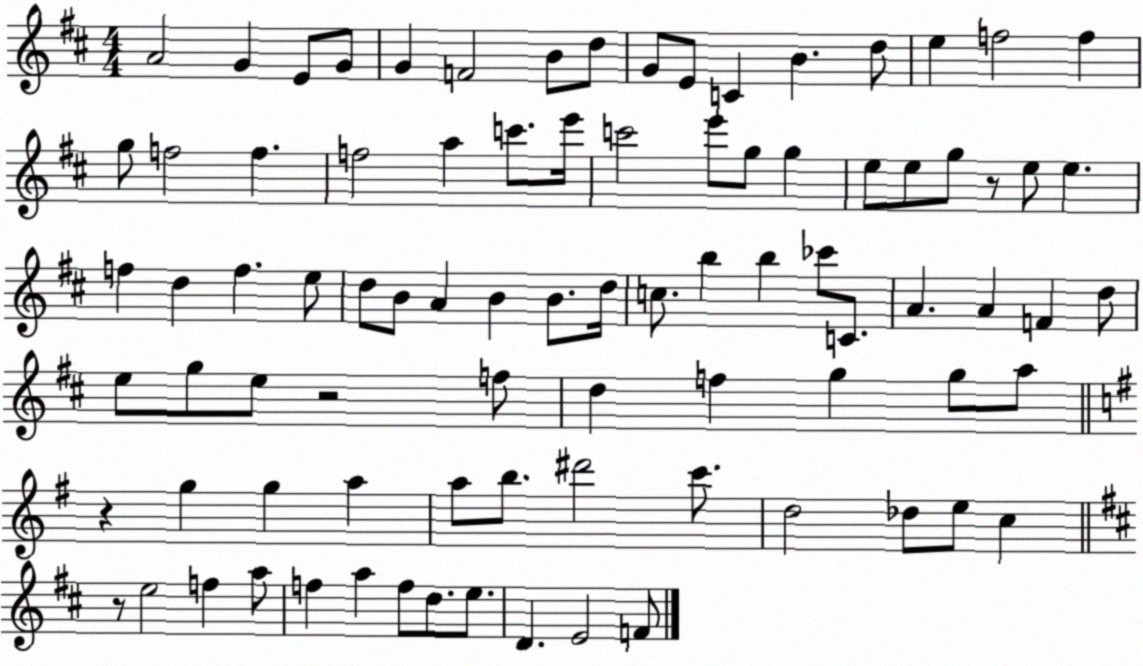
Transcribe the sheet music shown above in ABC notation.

X:1
T:
M:4/4
L:1/8
K:D
A4 G2 E G | G2 =F4 B d | G E =C2 B3 d | e2 =f4 =f2 |
g =f4 =f3 | =f4 a2 =c'3/2 e'/2 | =c'4 e' g g2 | e e g z e e3 |
=f2 d2 =f3 e | d B A2 B2 B3/2 d/2 | =c3/2 b2 b2 _c' =C3/2 | A3 A2 =F2 d |
e g e z4 =f | d2 =f2 g2 g a ||
K:G
z2 g2 g2 a2 | a b3/2 ^d'4 c'3/2 | d4 _d e c2 ||
K:D
z e4 =f2 a | =f2 a2 =f d3/2 e3/2 | D3 E4 =F |]